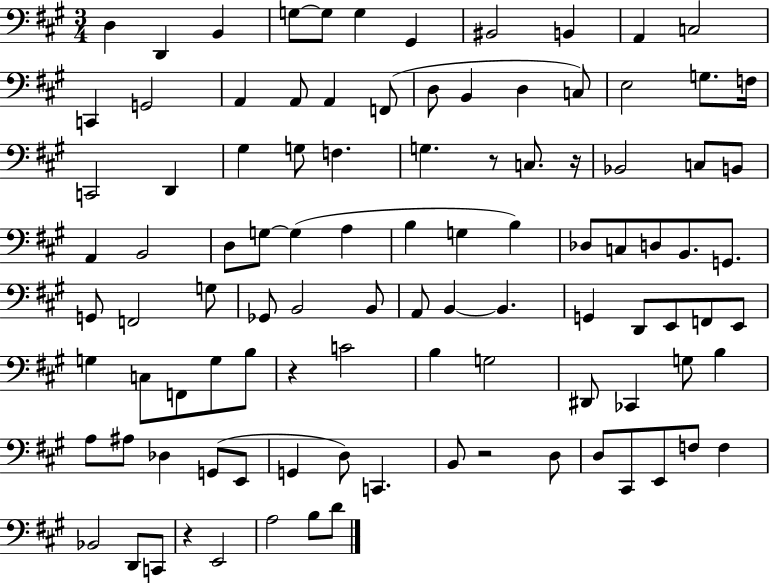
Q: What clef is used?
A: bass